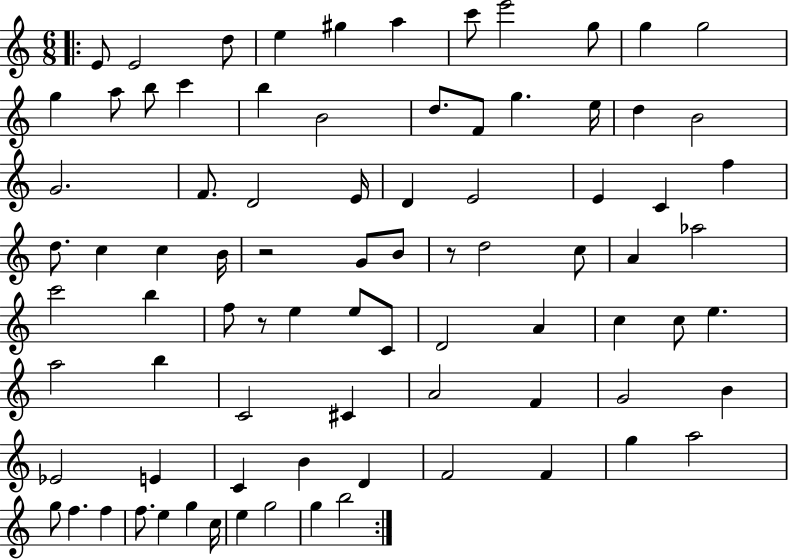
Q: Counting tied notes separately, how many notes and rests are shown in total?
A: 84